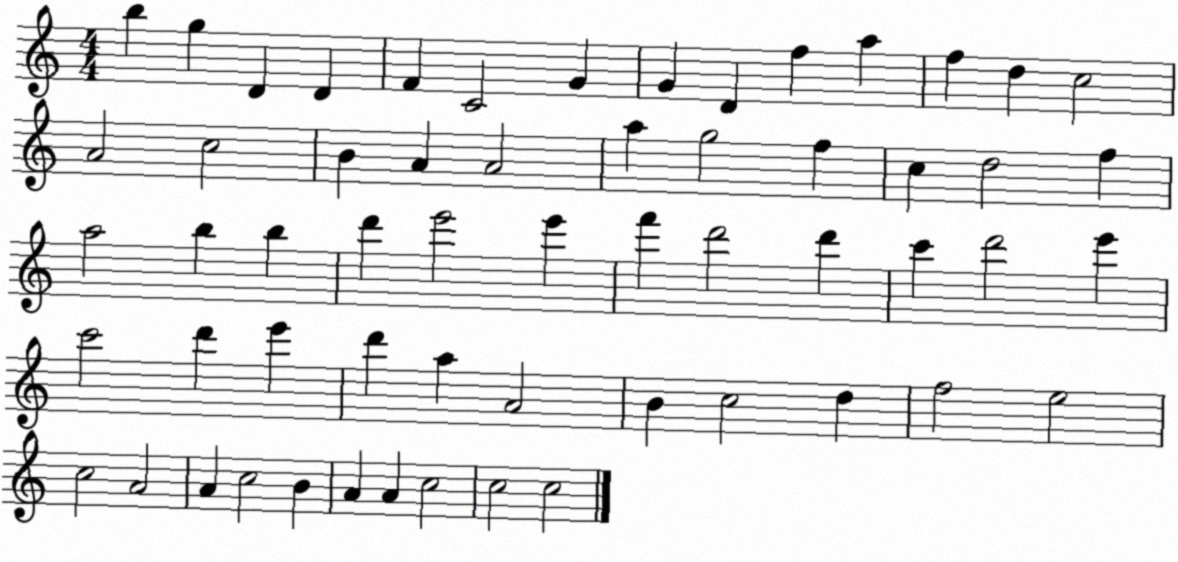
X:1
T:
M:4/4
L:1/8
K:C
b2 g2 D2 D2 | F2 C4 G2 | G2 D2 f2 a2 | f2 d2 c4 |
A4 c4 | B2 A2 A4 | a2 g4 f2 | c2 d4 f2 |
a4 b2 b2 | d'2 e'4 e'2 | f'2 d'4 d'2 | c'2 d'4 e'2 |
c'4 d'2 e'2 | d'2 a2 A4 | B2 c4 d2 | f4 e4 |
c4 A4 | A2 c4 B2 | A2 A2 c4 | c4 c4 |]